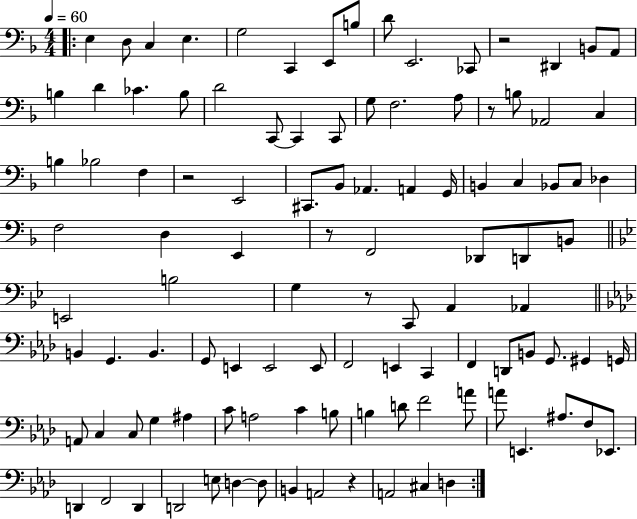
X:1
T:
M:4/4
L:1/8
Q:1/4=60
K:F clef=bass
|: E,2 D, C,2 E,3 | G,4 C,,2 E,, =B, | D E,,6 _C,, | z4 ^D,,2 =B,, A,, |
=B,2 D2 _C3 =B, | D4 C,,- C,,2 C,, | G, F,6 A, | z =B, _A,,4 C,2 |
=B,2 _B,4 F,2 | z4 E,,4 | ^C,,3/2 B,, _A,,3 =A,,2 G,,/2 | =B,,2 C,2 _B,, C, _D,2 |
F,4 D,2 E,,2 | z F,,4 _D,, =D,, =B,, ||
K:Bb clef=bass
=E,,4 =B,4 | G,2 z C,, A,,2 _A,,2 ||
K:Ab clef=bass
=B,,2 G,,3 =B,,3 | G,, =E,,2 =E,,4 =E,, | F,,4 =E,,2 C,,2 | F,,2 =D,, =B,, G,,3/2 ^G,,2 =G,,/2 |
=A,, C,2 C, G,2 ^A,2 | C =A,4 C2 =B, | =B,2 =D F4 =A | =A =E,,3 ^A,3/2 F, _E,,3/2 |
=D,,2 F,,4 =D,,2 | =D,,4 =E, =D,2- =D, | =B,,2 =A,,4 z2 | =A,,4 ^C,2 =D,2 :|